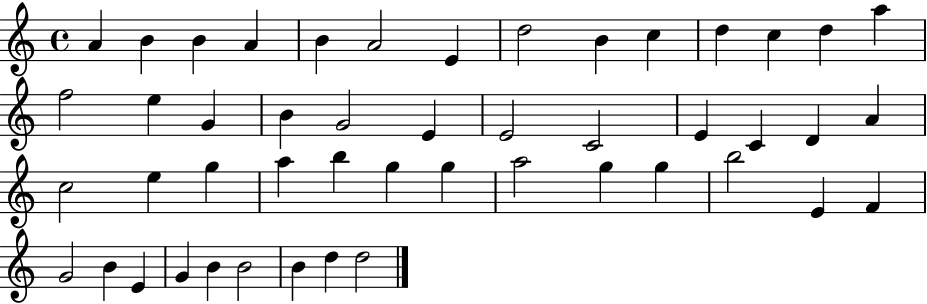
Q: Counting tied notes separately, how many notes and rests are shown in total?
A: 48